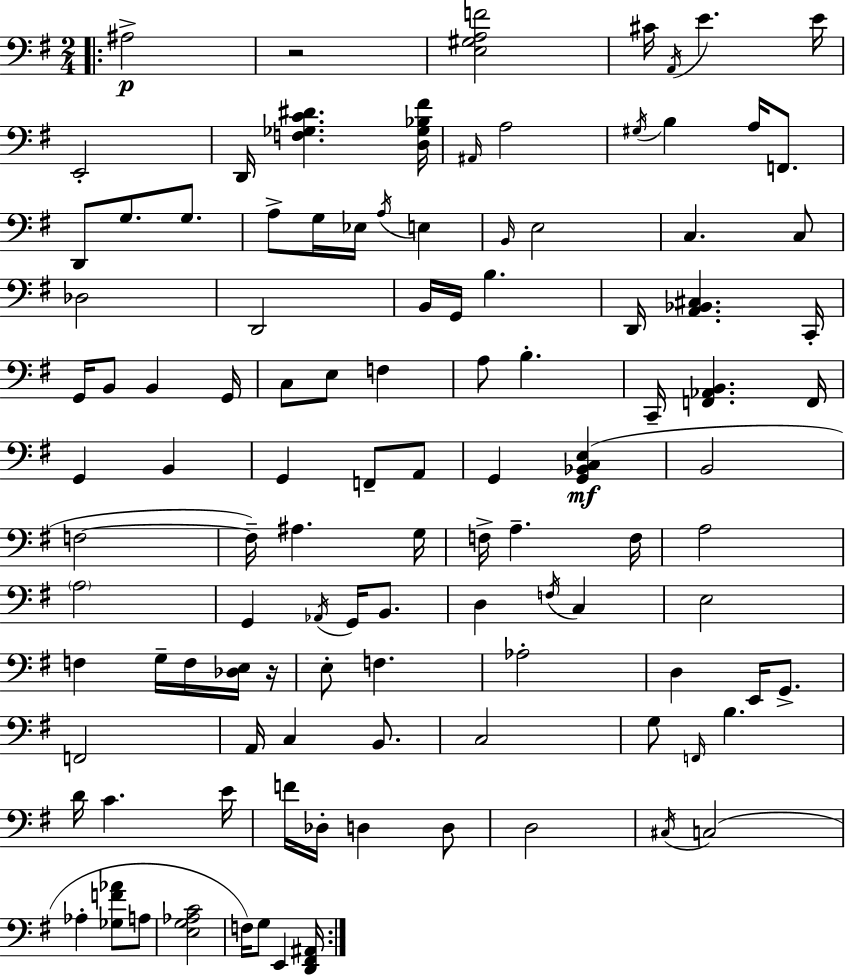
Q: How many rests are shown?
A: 2